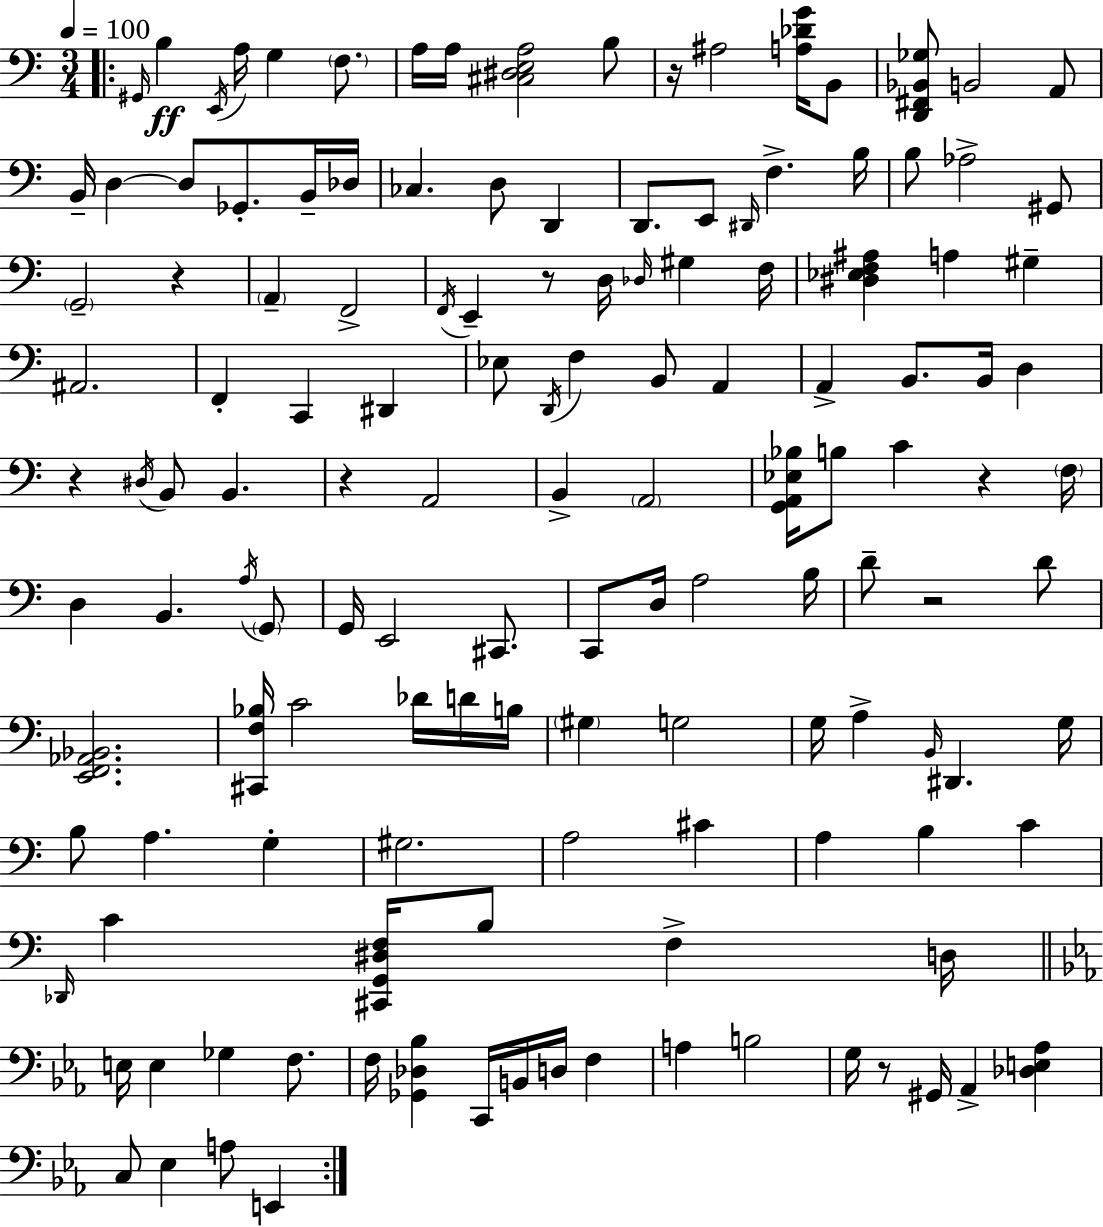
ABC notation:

X:1
T:
M:3/4
L:1/8
Q:1/4=100
K:Am clef=bass
|: {^G,,/2} !ff!B,2 {/E,,/2} A,/2 =G,2 F,3/2 | A,/2 A,/2 [^C,^D,E,A,]4 B, | z/2 ^A,4 [=A,_DG]/2 B,, | [D,,^F,,_B,,_G,] =B,,4 A,, |
!tenuto!B,,/2 D,2- D, ._G,,3/2 !tenuto!B,,/2 _D,/2 | _C,3 D, D,,2 | D,,3/2 E,, {^D,,/2} !accent!F,3 B,/2 | B, !accent!_A,4 ^G,, |
!tenuto!G,,4 z2 | !tenuto!A,,2 !accent!F,,4 | {/F,,/2} !tenuto!E,,2 z D,/2 {_D,/2} ^G,2 F,/2 | [^D,_E,F,^A,]2 =A,2 !tenuto!^G,2 |
^A,,6 | .F,,2 C,,2 ^D,,2 | _E, {/D,,/2} F,2 B,, A,,2 | !accent!A,,2 B,,3/2 B,,/2 D,2 |
z2 {/^D,/2} B,, B,,3 | z2 A,,4 | !accent!B,,2 A,,4 | [G,,A,,_E,_B,]/2 =B, C2 z2 F,/2 |
D,2 B,,3 {/A,/2} G,, | G,,/2 E,,4 ^C,,3/2 | C,, D,/2 A,4 B,/2 | !tenuto!D z4 D |
[E,,F,,_A,,_B,,]6 | [^C,,F,_B,]/2 =C4 _D/2 =D/2 =B,/2 | ^G,2 =G,4 | G,/2 !accent!A,2 {B,,/2} ^D,,3 G,/2 |
B, A,3 .G,2 | ^G,6 | A,4 ^C2 | A,2 B,2 C2 |
{_D,,/2} C2 [^C,,G,,^D,F,]/2 B, !accent!F,2 =D,/2 ||
K:Eb clef=bass
=E,/2 =E,2 _G,2 F,3/2 | F,/2 [_G,,_D,B,]2 C,,/2 =B,,/2 =D,/2 F,2 | =A,2 =B,4 | G,/2 z ^G,,/2 !accent!A,,2 [_D,=E,A,]2 |
C, E,2 =A, =E,,2 :|